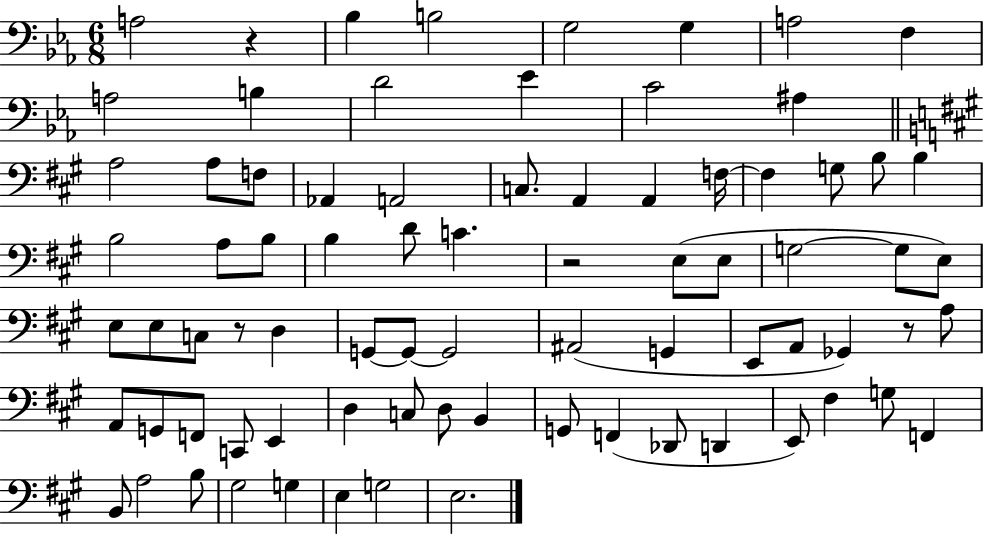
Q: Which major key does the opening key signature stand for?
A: Eb major